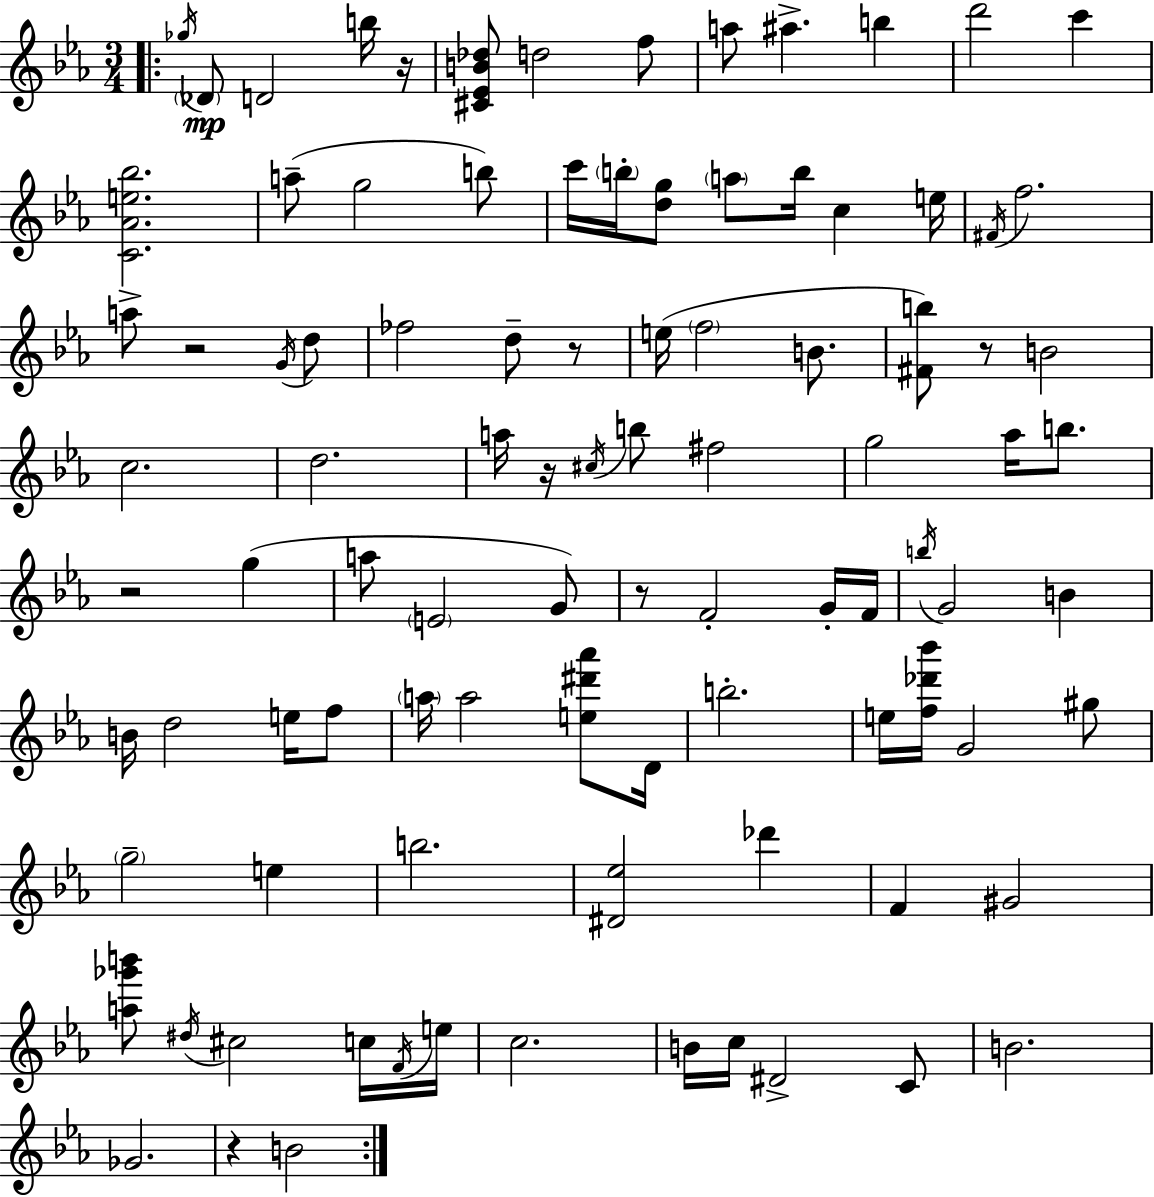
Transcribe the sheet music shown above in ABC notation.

X:1
T:
M:3/4
L:1/8
K:Cm
|: {/_g/2} !mp!_D =D4 =b/2 z/2 | [^CE=B_d] =d4 f | =a !accent!^a3 =b2 | d'4 c'2 |
[CA=eb]6 | (!tenuto!=a g4 =b) | c'/2 .=b/2 [dg] =a =b/2 c2 =e/2 | {/^F/2} =f6 |
!accent!=a z4 {/G/2} d | _f4 !tenuto!d z | (=e/2 f4 =B3/2 | [^F=b]) z =B4 |
c6 | d6 | =a/2 z/2 {/^c/2} =b ^f4 | g4 a/2 =b3/2 |
z4 (g2 | =a =E4 G) | z .F4 .G/2 F/2 | {/=b/2} G4 =B2 |
=B/2 d4 =e/2 f | =a/2 =a4 [=e^d'_a'] =D/2 | .=b6 | =e/2 [f_d'b']/2 G4 ^g |
!tenuto!g4 =e2 | =b6 | [^De]4 _d'2 | F2 ^G4 |
[=a_g'=b'] {/^d/2} ^c4 =c/2 {/F/2} =e/2 | c6 | =B/2 c/2 !accent!^D4 C | =B6 |
_G6 | z2 =B4 :|